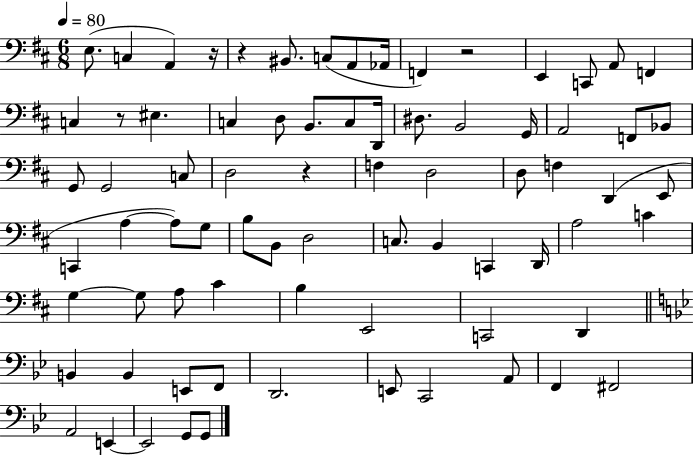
X:1
T:
M:6/8
L:1/8
Q:1/4=80
K:D clef=bass
(E,3/2 =C,2 A,,2) z/2 | z2 ^B,,3/2 (=C, A,, _A,,/2 | =F,,2) z4 | E,,2 =C,, A,, =F,,2 |
=C,2 z ^E,3 | =C,2 D, B,,3/2 =C, D,,/2 | ^D,3/2 B,,4 G,,/2 | A,,4 =F,, _B,, |
G,, G,,4 =C, | D,4 z2 | =F,2 D,4 | D, =F,2 (D,,2 E,, |
=C,,2 A,2- A,) G, | B, B,, D,4 | =C,3/2 B,,2 =C,,2 D,,/2 | A,4 =C2 |
G,2- G, A, C2 | B,2 E,,4 | =C,,4 D,,2 ||
K:Bb clef=bass
=B,,2 =B,,2 =E,, F,, | D,,6 | =E,, C,,4 A,, | F,,2 ^F,,4 |
A,,4 =E,,2- | =E,,4 G,, G,, |]